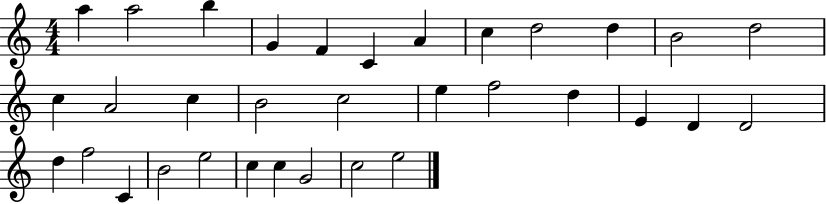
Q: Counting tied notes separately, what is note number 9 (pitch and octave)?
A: D5